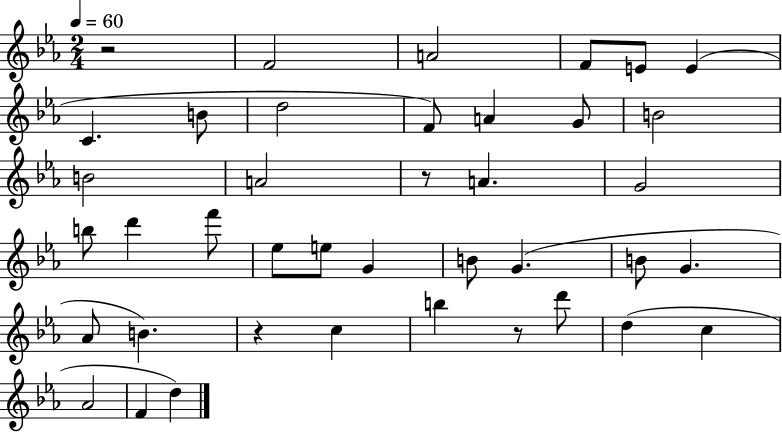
X:1
T:
M:2/4
L:1/8
Q:1/4=60
K:Eb
z4 | F4 | =A4 | F =E (=E2 |
C3 =B | d4 | F) =A2 G | =B4 |
=B4 | =A4 | z =A3 | G4 |
=b d'2 f' | e =e G2 | =B (G3 | =B G3 |
A =B3) | z2 c2 | =b2 z d' | (d2 c2 |
A4 | F2 d2) |]